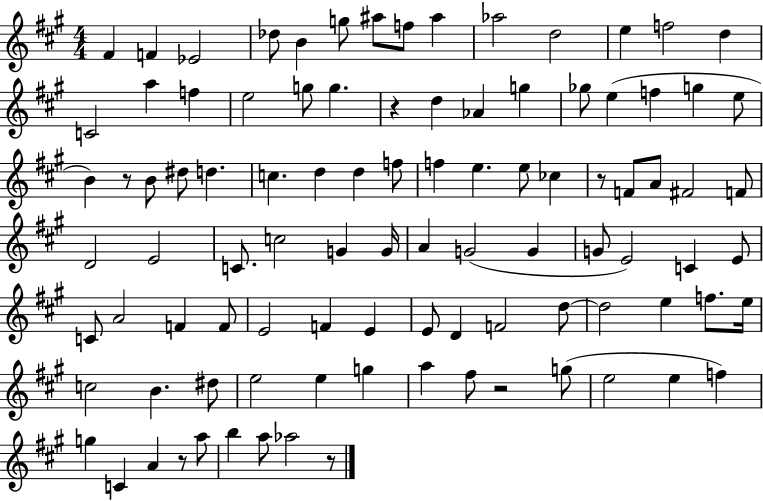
{
  \clef treble
  \numericTimeSignature
  \time 4/4
  \key a \major
  fis'4 f'4 ees'2 | des''8 b'4 g''8 ais''8 f''8 ais''4 | aes''2 d''2 | e''4 f''2 d''4 | \break c'2 a''4 f''4 | e''2 g''8 g''4. | r4 d''4 aes'4 g''4 | ges''8 e''4( f''4 g''4 e''8 | \break b'4) r8 b'8 dis''8 d''4. | c''4. d''4 d''4 f''8 | f''4 e''4. e''8 ces''4 | r8 f'8 a'8 fis'2 f'8 | \break d'2 e'2 | c'8. c''2 g'4 g'16 | a'4 g'2( g'4 | g'8 e'2) c'4 e'8 | \break c'8 a'2 f'4 f'8 | e'2 f'4 e'4 | e'8 d'4 f'2 d''8~ | d''2 e''4 f''8. e''16 | \break c''2 b'4. dis''8 | e''2 e''4 g''4 | a''4 fis''8 r2 g''8( | e''2 e''4 f''4) | \break g''4 c'4 a'4 r8 a''8 | b''4 a''8 aes''2 r8 | \bar "|."
}